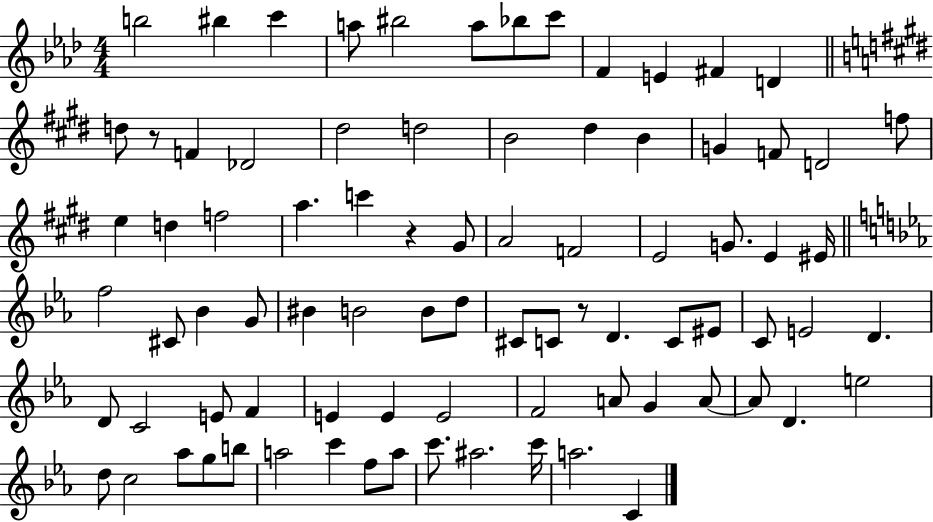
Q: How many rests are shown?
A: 3